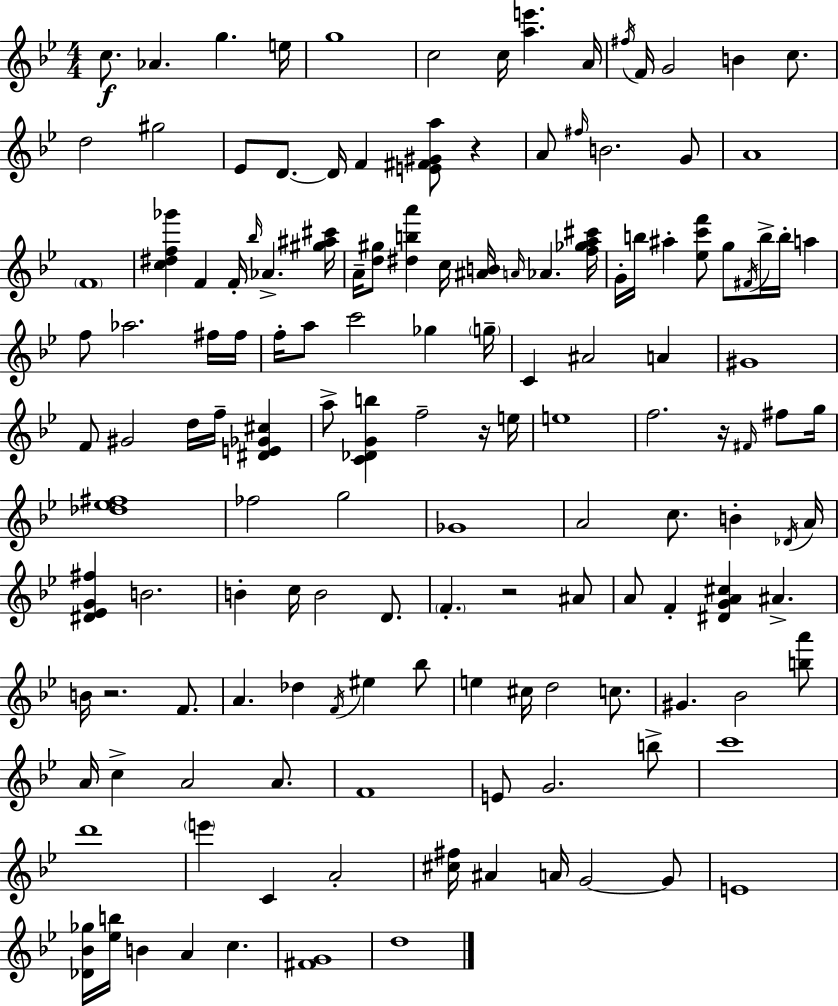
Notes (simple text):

C5/e. Ab4/q. G5/q. E5/s G5/w C5/h C5/s [A5,E6]/q. A4/s {F#5/s} F4/s G4/h B4/q C5/e. D5/h G#5/h Eb4/e D4/e. D4/s F4/q [E4,F#4,G#4,A5]/e R/q A4/e {F#5/s} B4/h. G4/e A4/w F4/w [C5,D#5,F5,Gb6]/q F4/q F4/s {Bb5/s} Ab4/q. [G#5,A#5,C#6]/s A4/s [D5,G#5]/e [D#5,B5,A6]/q C5/s [A#4,B4]/s {A4/s} Ab4/q. [F5,Gb5,A5,C#6]/s G4/s B5/s A#5/q [Eb5,C6,F6]/e G5/e {F#4/s} B5/s B5/s A5/q F5/e Ab5/h. F#5/s F#5/s F5/s A5/e C6/h Gb5/q G5/s C4/q A#4/h A4/q G#4/w F4/e G#4/h D5/s F5/s [D#4,E4,Gb4,C#5]/q A5/e [C4,Db4,G4,B5]/q F5/h R/s E5/s E5/w F5/h. R/s {F#4/s} F#5/e G5/s [Db5,Eb5,F#5]/w Fb5/h G5/h Gb4/w A4/h C5/e. B4/q {Db4/s} A4/s [D#4,Eb4,G4,F#5]/q B4/h. B4/q C5/s B4/h D4/e. F4/q. R/h A#4/e A4/e F4/q [D#4,G4,A4,C#5]/q A#4/q. B4/s R/h. F4/e. A4/q. Db5/q {F4/s} E#5/q Bb5/e E5/q C#5/s D5/h C5/e. G#4/q. Bb4/h [B5,A6]/e A4/s C5/q A4/h A4/e. F4/w E4/e G4/h. B5/e C6/w D6/w E6/q C4/q A4/h [C#5,F#5]/s A#4/q A4/s G4/h G4/e E4/w [Db4,Bb4,Gb5]/s [Eb5,B5]/s B4/q A4/q C5/q. [F#4,G4]/w D5/w